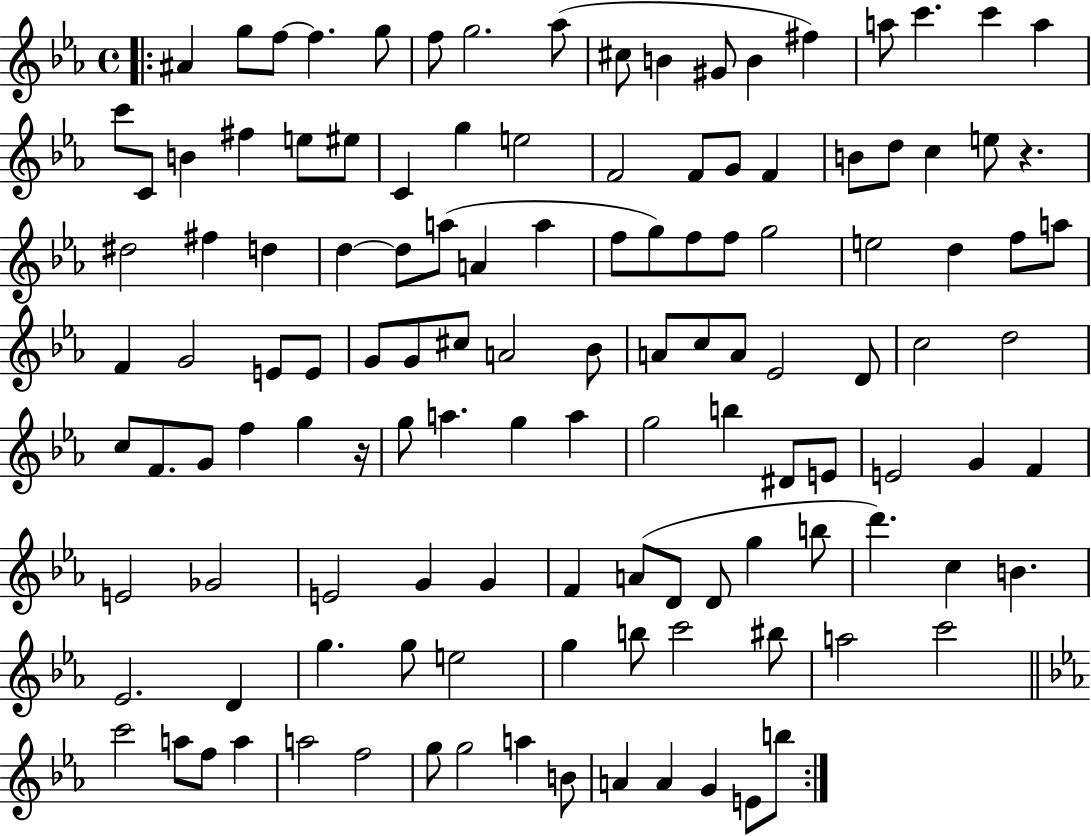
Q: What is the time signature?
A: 4/4